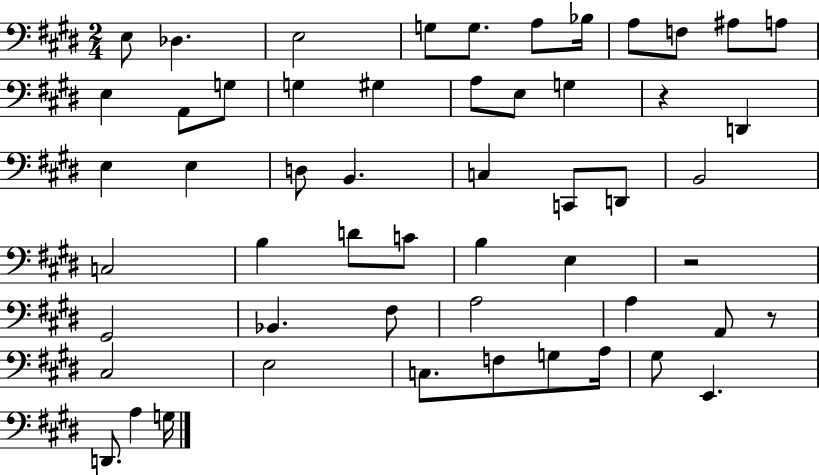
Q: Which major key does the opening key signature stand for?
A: E major